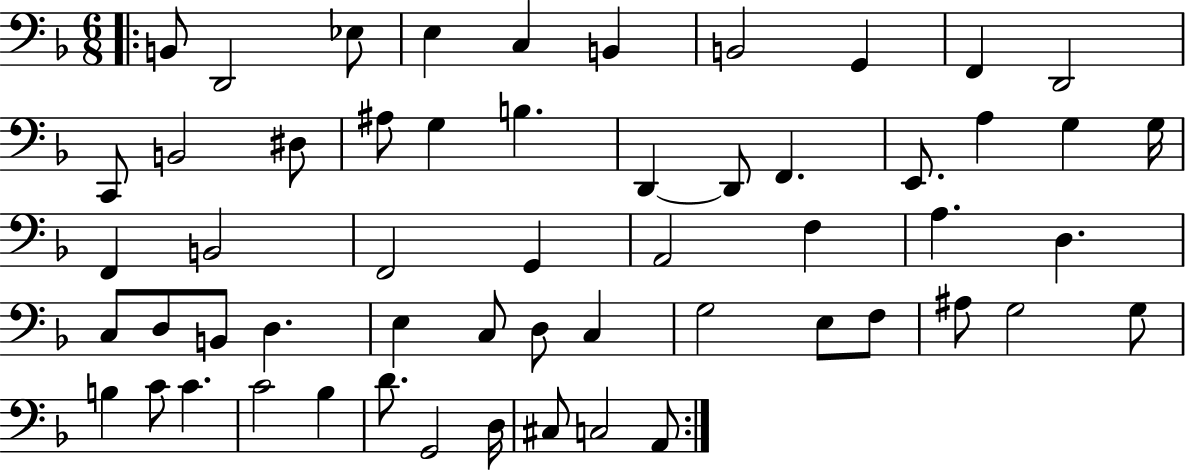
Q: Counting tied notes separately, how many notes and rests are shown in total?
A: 56